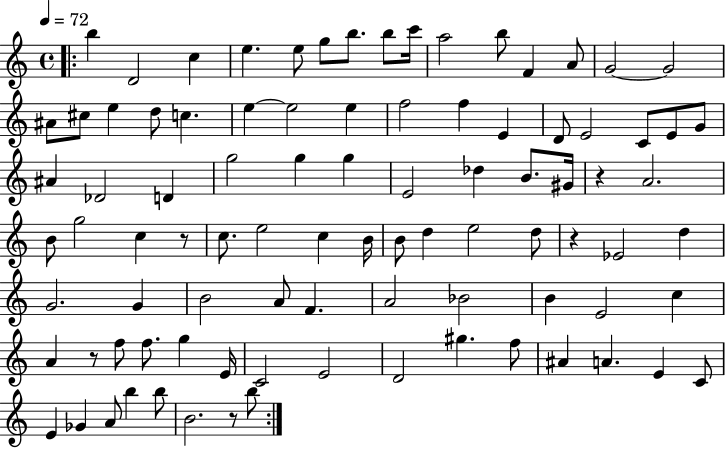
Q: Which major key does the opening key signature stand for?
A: C major